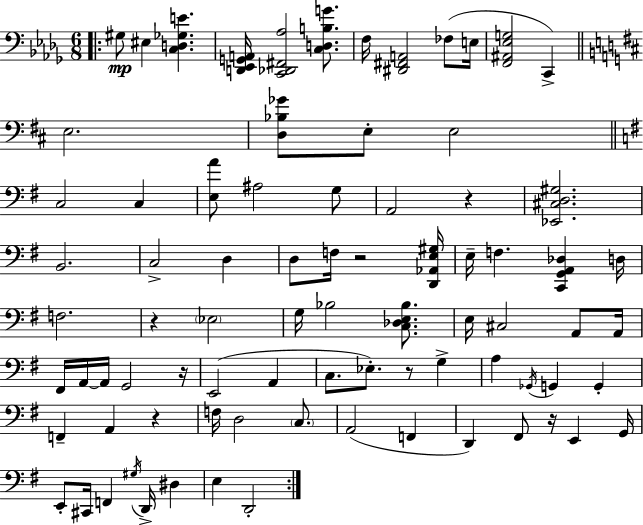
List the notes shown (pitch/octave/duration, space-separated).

G#3/e E#3/q [C3,D3,Gb3,E4]/q. [D2,Eb2,G2,A2]/s [C2,Db2,F#2,Ab3]/h [C3,D3,B3,G4]/e. F3/s [D#2,F#2,A2]/h Fb3/e E3/s [F2,A#2,Eb3,G3]/h C2/q E3/h. [D3,Bb3,Gb4]/e E3/e E3/h C3/h C3/q [E3,A4]/e A#3/h G3/e A2/h R/q [Eb2,C#3,D3,G#3]/h. B2/h. C3/h D3/q D3/e F3/s R/h [D2,Ab2,E3,G#3]/s E3/s F3/q. [C2,G2,A2,Db3]/q D3/s F3/h. R/q Eb3/h G3/s Bb3/h [C3,Db3,E3,Bb3]/e. E3/s C#3/h A2/e A2/s F#2/s A2/s A2/s G2/h R/s E2/h A2/q C3/e. Eb3/e. R/e G3/q A3/q {Gb2/s} G2/q G2/q F2/q A2/q R/q F3/s D3/h C3/e. A2/h F2/q D2/q F#2/e R/s E2/q G2/s E2/e C#2/s F2/q {G#3/s} D2/s D#3/q E3/q D2/h